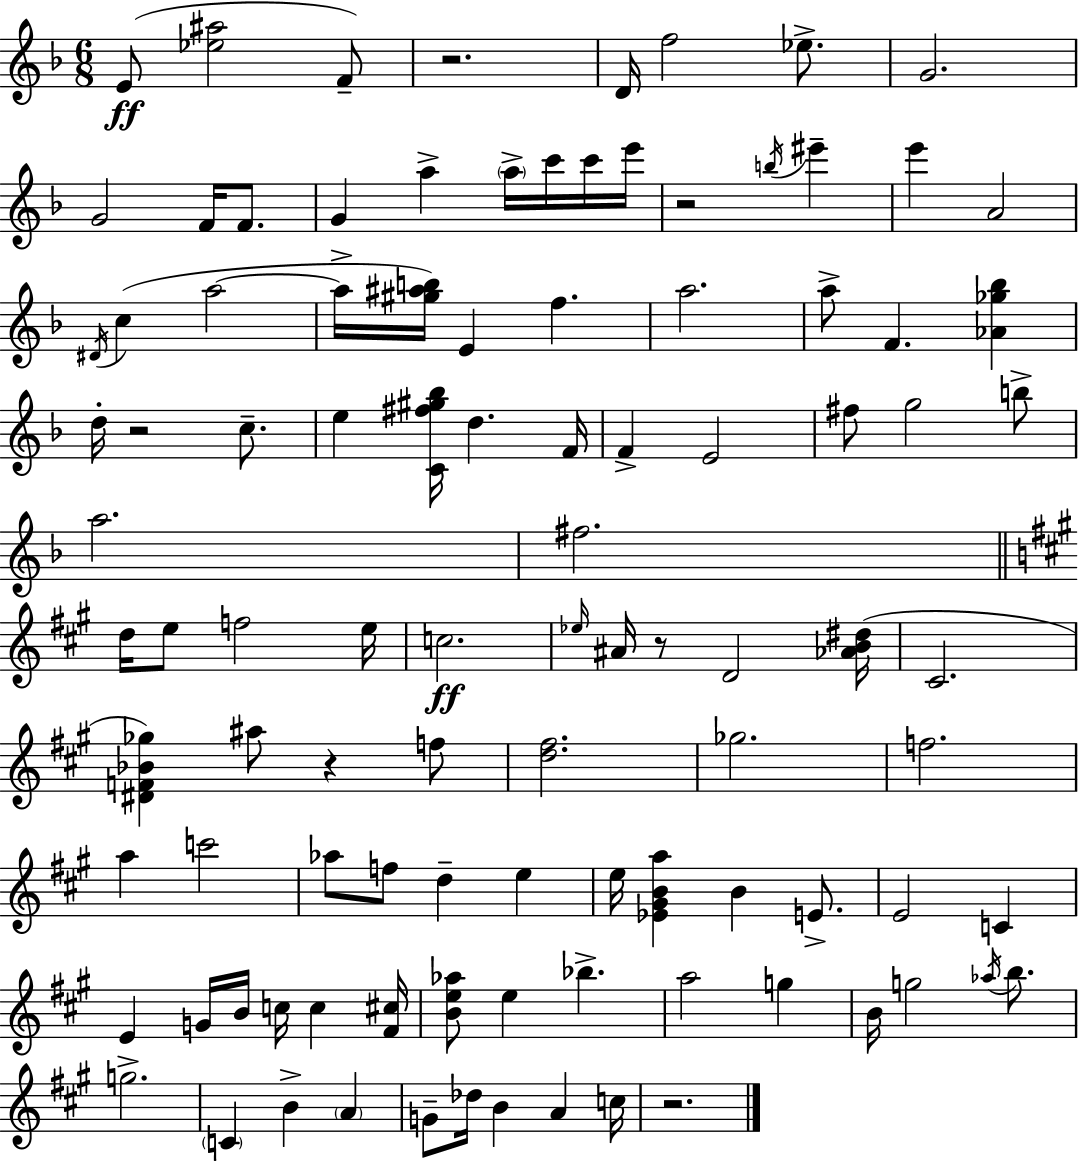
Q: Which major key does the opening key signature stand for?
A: F major